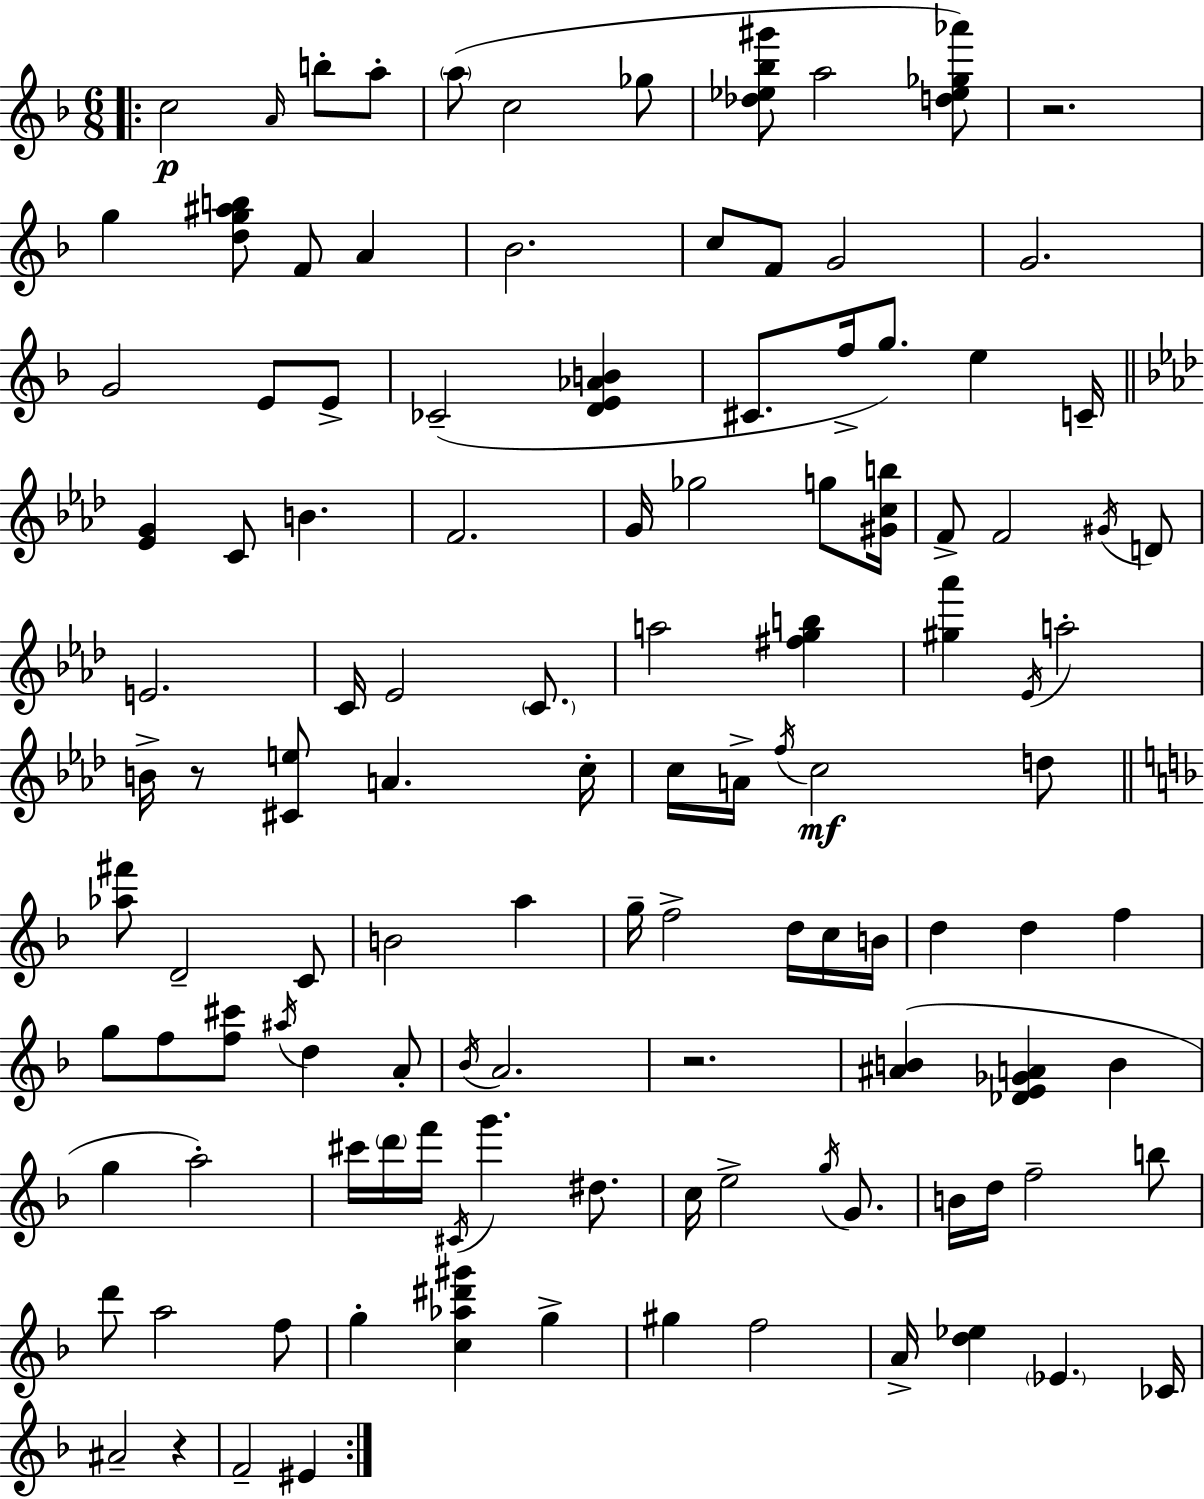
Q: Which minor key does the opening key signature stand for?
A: D minor